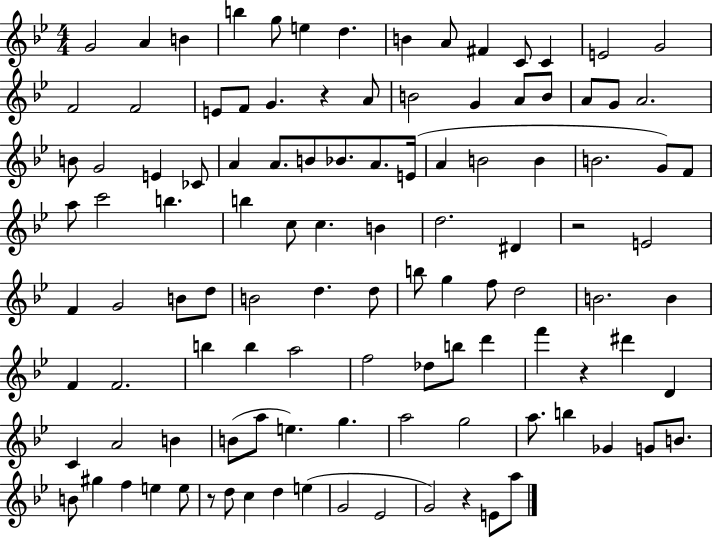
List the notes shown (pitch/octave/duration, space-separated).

G4/h A4/q B4/q B5/q G5/e E5/q D5/q. B4/q A4/e F#4/q C4/e C4/q E4/h G4/h F4/h F4/h E4/e F4/e G4/q. R/q A4/e B4/h G4/q A4/e B4/e A4/e G4/e A4/h. B4/e G4/h E4/q Cb4/e A4/q A4/e. B4/e Bb4/e. A4/e. E4/s A4/q B4/h B4/q B4/h. G4/e F4/e A5/e C6/h B5/q. B5/q C5/e C5/q. B4/q D5/h. D#4/q R/h E4/h F4/q G4/h B4/e D5/e B4/h D5/q. D5/e B5/e G5/q F5/e D5/h B4/h. B4/q F4/q F4/h. B5/q B5/q A5/h F5/h Db5/e B5/e D6/q F6/q R/q D#6/q D4/q C4/q A4/h B4/q B4/e A5/e E5/q. G5/q. A5/h G5/h A5/e. B5/q Gb4/q G4/e B4/e. B4/e G#5/q F5/q E5/q E5/e R/e D5/e C5/q D5/q E5/q G4/h Eb4/h G4/h R/q E4/e A5/e